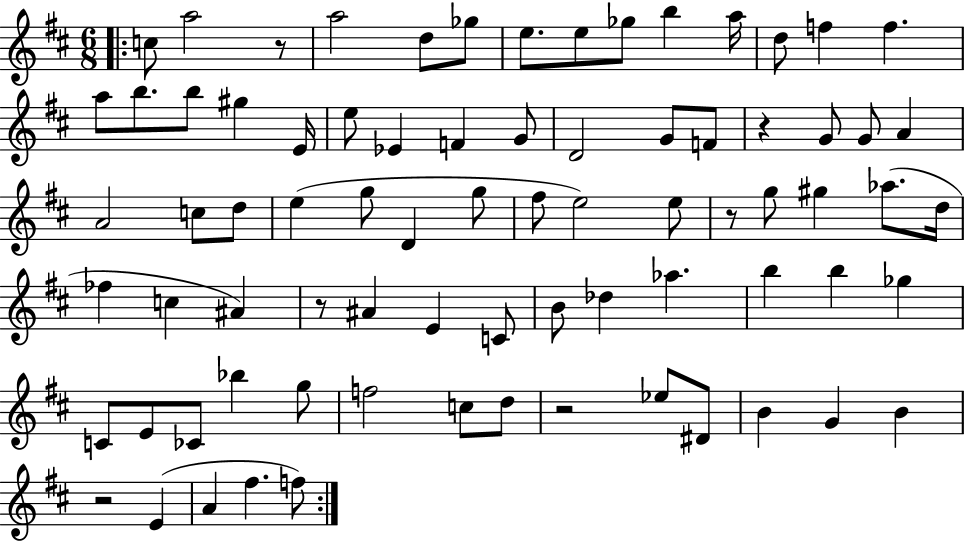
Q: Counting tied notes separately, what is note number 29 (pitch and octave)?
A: A4